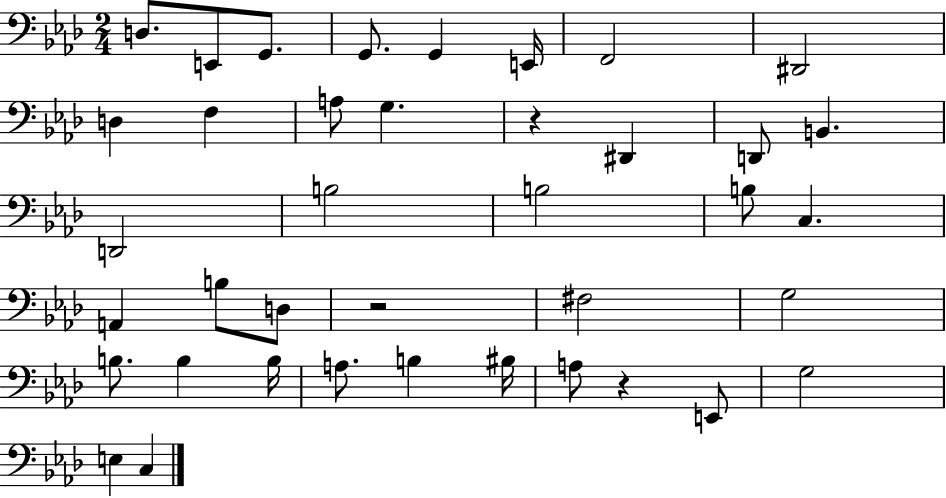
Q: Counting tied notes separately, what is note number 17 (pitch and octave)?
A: B3